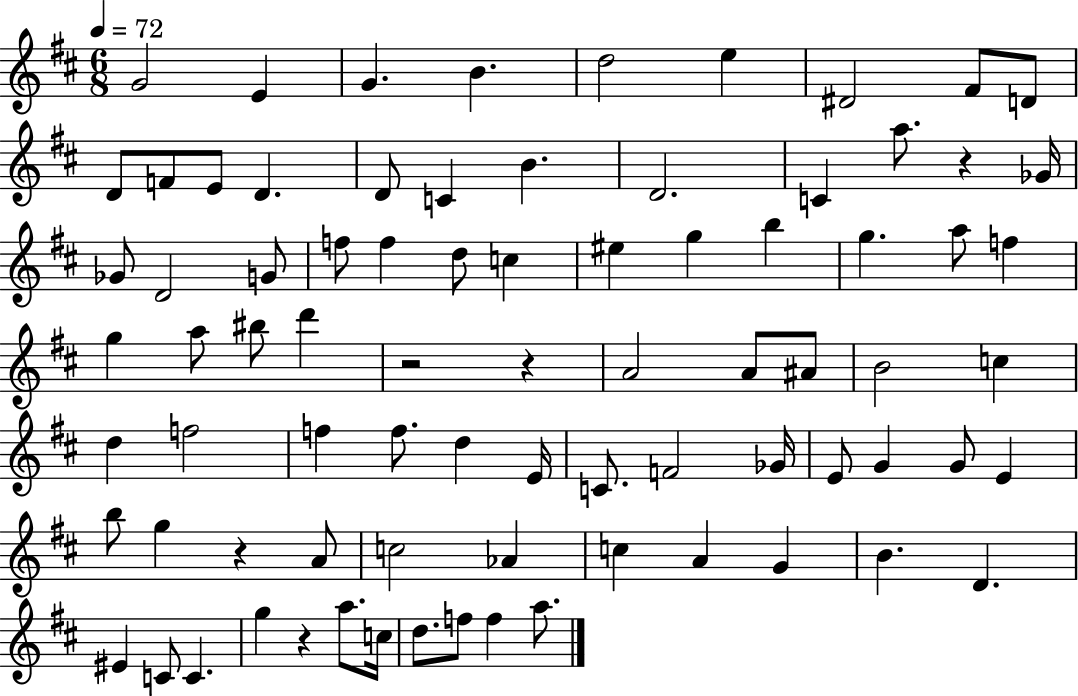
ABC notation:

X:1
T:
M:6/8
L:1/8
Q:1/4=72
K:D
G4 E2 | G3 B3 | d4 e2 | ^D4 F =D |
D =F E D3 | D =C2 B3 | D6 | =C2 a3/2 z2 _G/2 |
_G D4 =G | =f =f2 d =c2 | ^e2 g2 b2 | g3 a =f2 |
g2 a ^b d'2 | z4 z2 | A4 A ^A | B4 =c2 |
d2 =f4 | =f2 =f3/2 d2 E/2 | =C3/2 =F4 _G/2 | E G2 G E2 |
b g2 z2 A | =c4 _A2 | =c2 A2 G2 | B3 D3 |
^E2 =C =C3 | g2 z2 a3/2 =c/2 | d3/2 =f =f2 a3/2 |]